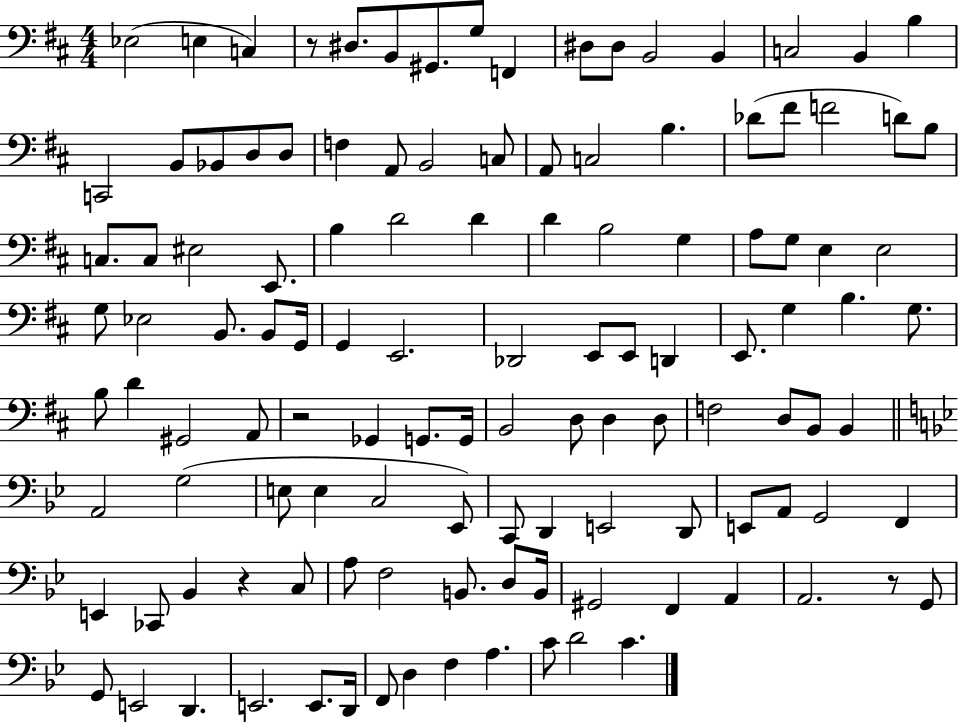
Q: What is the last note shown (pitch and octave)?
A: C4